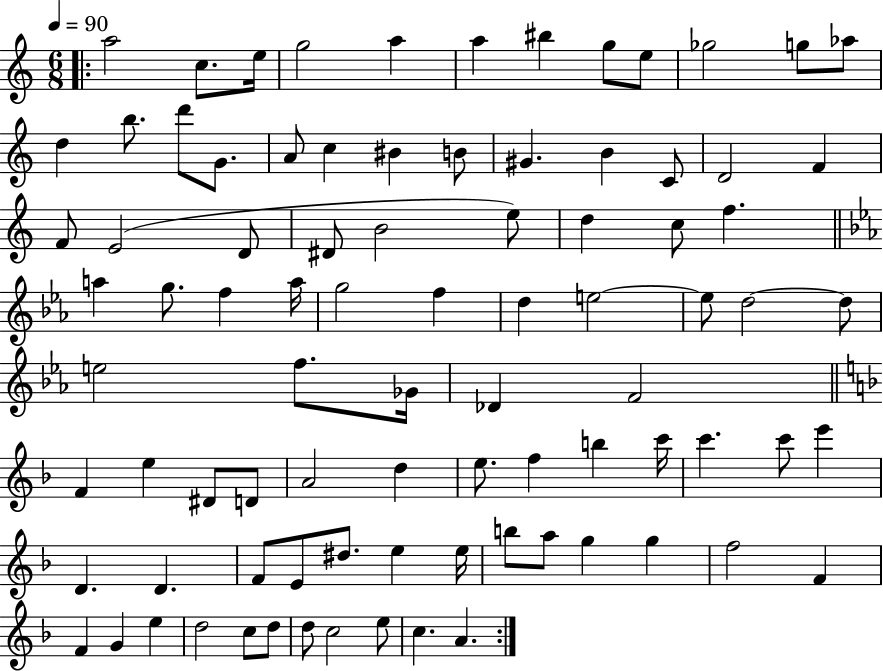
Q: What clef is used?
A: treble